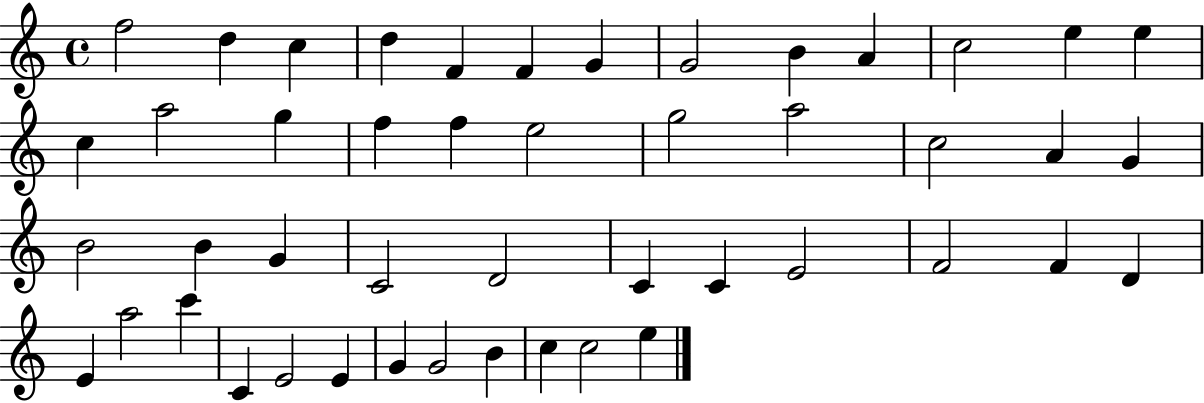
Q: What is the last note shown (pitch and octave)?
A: E5